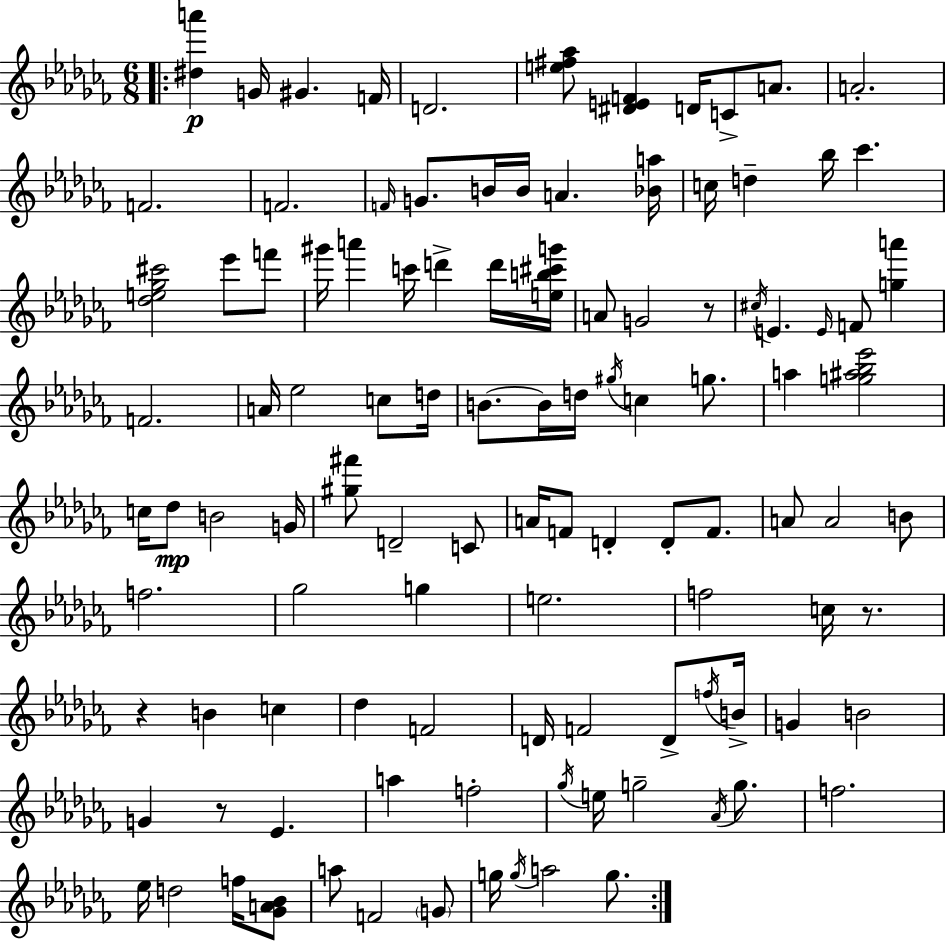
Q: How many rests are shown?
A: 4